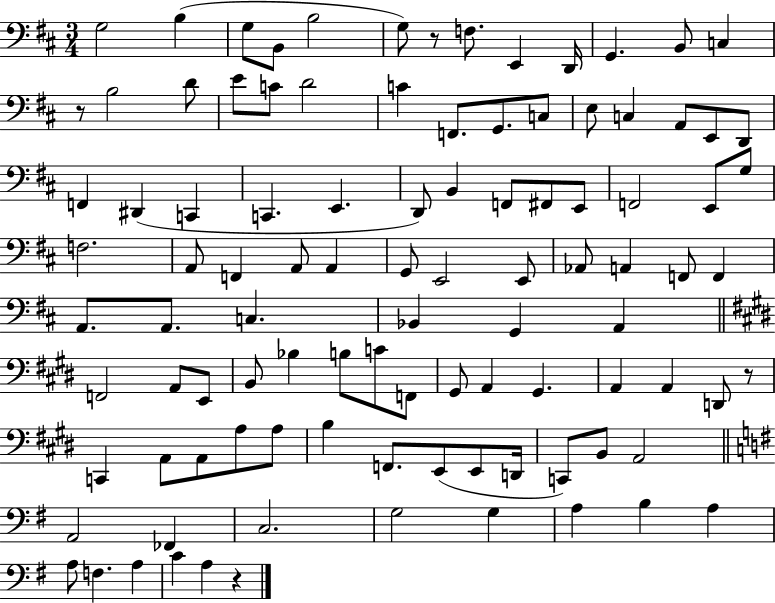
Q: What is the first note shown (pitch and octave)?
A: G3